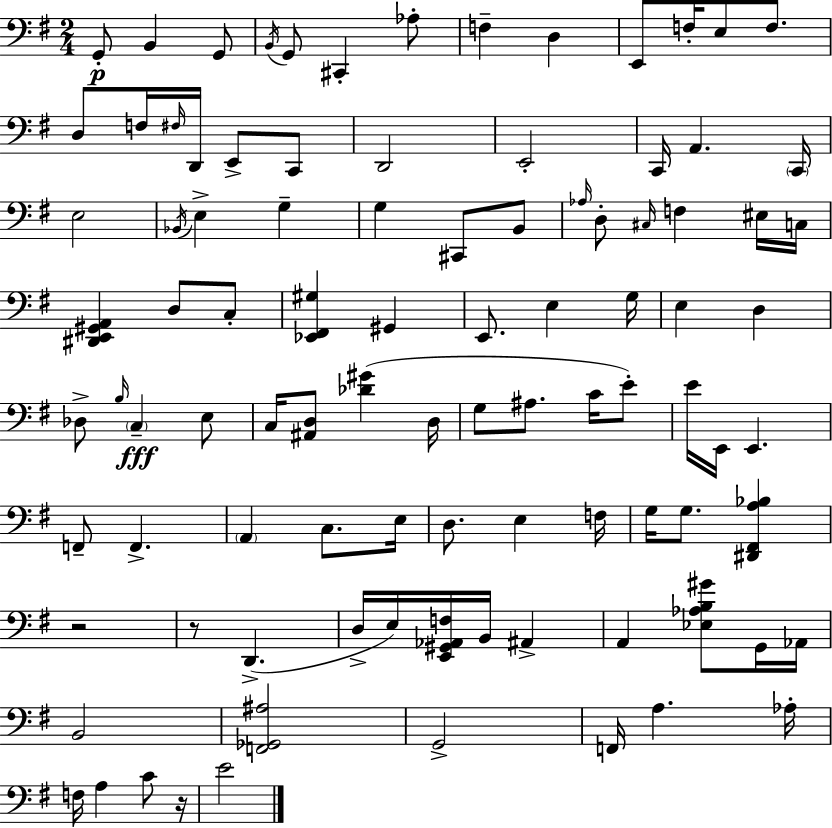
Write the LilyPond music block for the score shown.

{
  \clef bass
  \numericTimeSignature
  \time 2/4
  \key g \major
  g,8-.\p b,4 g,8 | \acciaccatura { b,16 } g,8 cis,4-. aes8-. | f4-- d4 | e,8 f16-. e8 f8. | \break d8 f16 \grace { fis16 } d,16 e,8-> c,8 | d,2 | e,2-. | c,16 a,4. \parenthesize c,16 | \break e2 | \acciaccatura { bes,16 } e4-> g4-- | g4 cis,8 b,8 | \grace { aes16 } d8-. \grace { cis16 } f4 eis16 c16 | \break <dis, e, gis, a,>4 d8 c8-. | <ees, fis, gis>4 gis,4 | e,8. e4 g16 | e4 d4 | \break des8-> \grace { b16 }\fff \parenthesize c4-- e8 | c16 <ais, d>8 <des' gis'>4( d16 | g8 ais8. c'16 e'8-.) | e'16 e,16 e,4. | \break f,8-- f,4.-> | \parenthesize a,4 c8. e16 | d8. e4 f16 | g16 g8. <dis, fis, a bes>4 | \break r2 | r8 d,4.->( | d16-> e16) <e, gis, aes, f>16 b,16 ais,4-> | a,4 <ees aes b gis'>8 g,16 aes,16 | \break b,2 | <f, ges, ais>2 | g,2-> | f,16 a4. aes16-. | \break f16 a4 c'8 r16 | e'2 | \bar "|."
}